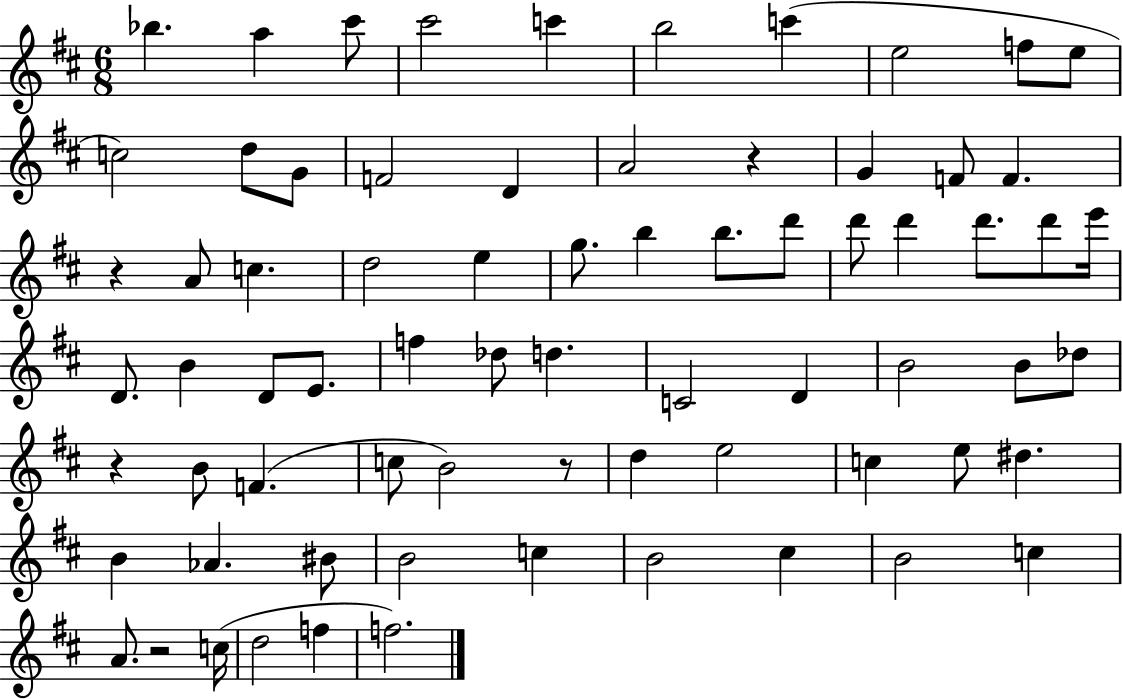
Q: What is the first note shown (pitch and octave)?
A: Bb5